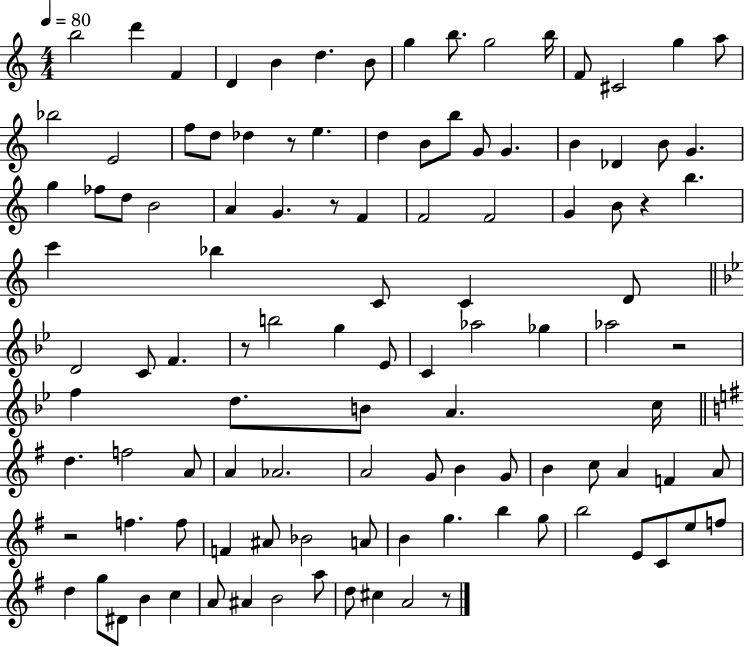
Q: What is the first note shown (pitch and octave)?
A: B5